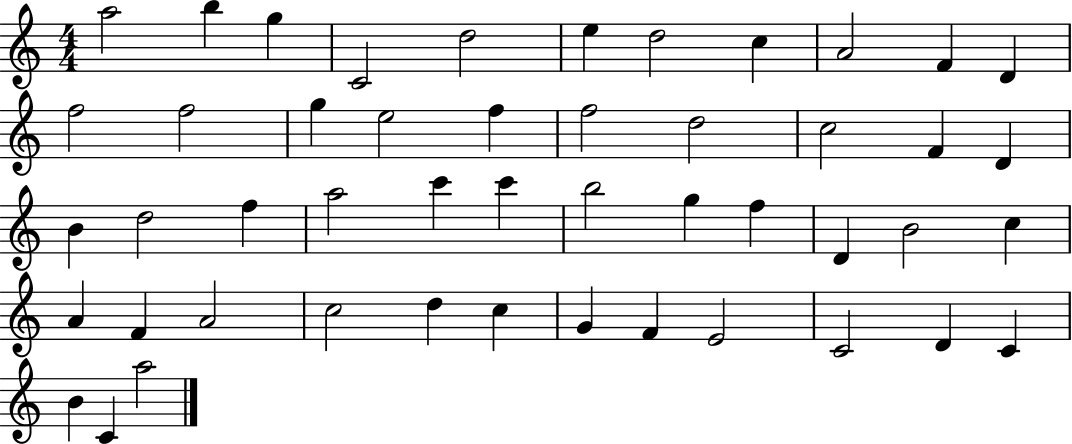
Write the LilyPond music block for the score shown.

{
  \clef treble
  \numericTimeSignature
  \time 4/4
  \key c \major
  a''2 b''4 g''4 | c'2 d''2 | e''4 d''2 c''4 | a'2 f'4 d'4 | \break f''2 f''2 | g''4 e''2 f''4 | f''2 d''2 | c''2 f'4 d'4 | \break b'4 d''2 f''4 | a''2 c'''4 c'''4 | b''2 g''4 f''4 | d'4 b'2 c''4 | \break a'4 f'4 a'2 | c''2 d''4 c''4 | g'4 f'4 e'2 | c'2 d'4 c'4 | \break b'4 c'4 a''2 | \bar "|."
}